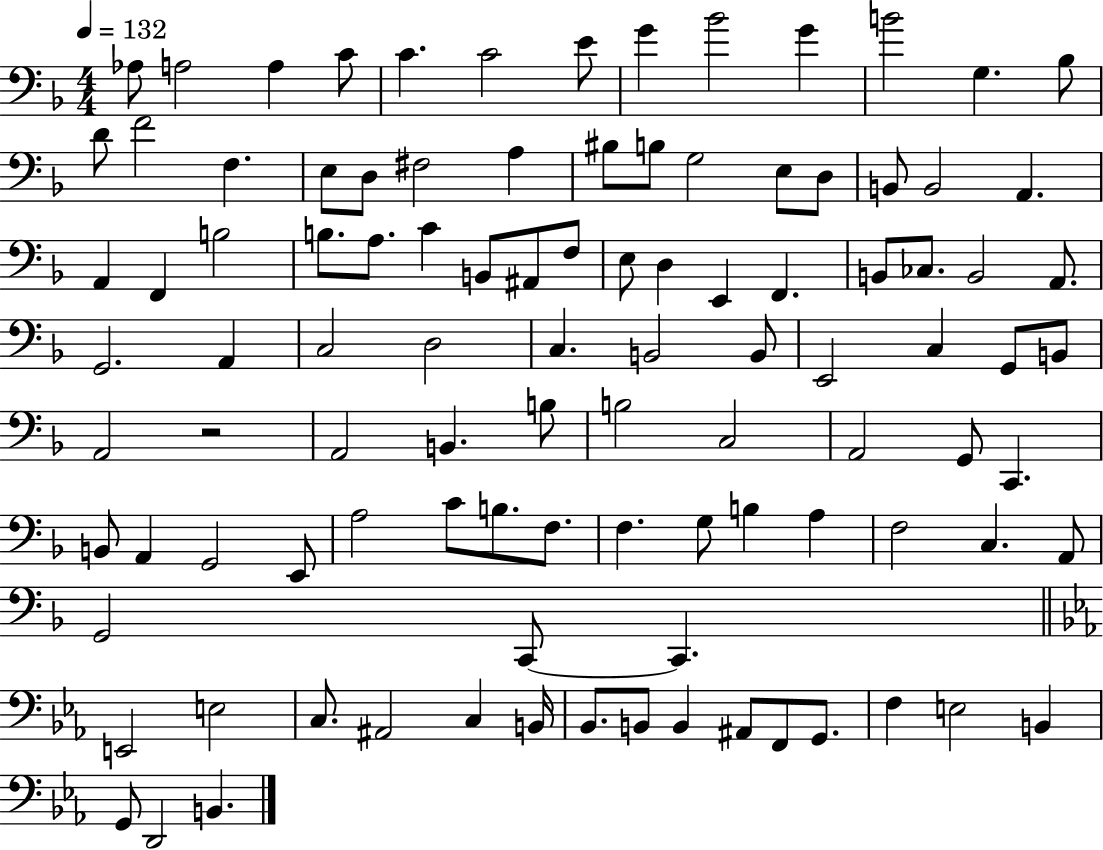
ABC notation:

X:1
T:
M:4/4
L:1/8
Q:1/4=132
K:F clef=bass
_A, =A,4 =A,2 C | C3 C4 E | G2 B4 G2 | =B4 G,3 _B, |
D F4 F,3 | E, D, ^F,4 A,2 | ^B, =B, G,4 E, D, | =B,, =B,,4 A,,3 |
A,,2 F,,2 =B,4 | =B,3/2 A,3/2 C2 =B,, ^A,, F, | E, D,2 E,,2 F,,3 | =B,, _C,3/2 =B,,4 A,,3/2 |
G,,6 A,,2 | C,4 D,4 | C,3 =B,,4 =B,, | E,,4 C,2 G,, =B,, |
A,,4 z4 | A,,4 =B,,3 =B, | =B,4 C,4 | A,,4 G,, C,,3 |
=B,, A,,2 G,,4 E,, | A,4 C =B,3/2 F,3/2 | F,3 G, =B,2 A,2 | F,4 C,3 A,, |
G,,4 C,,- C,,3 ||
K:Eb clef=bass
=E,,4 =E,4 | C,3/2 ^A,,4 C,2 =B,,/2 | B,,3/2 =B,, =B,,2 ^A,, F,, G,,3/2 | F,2 =E,4 =B,,2 |
G,, D,,4 =B,,3 |]